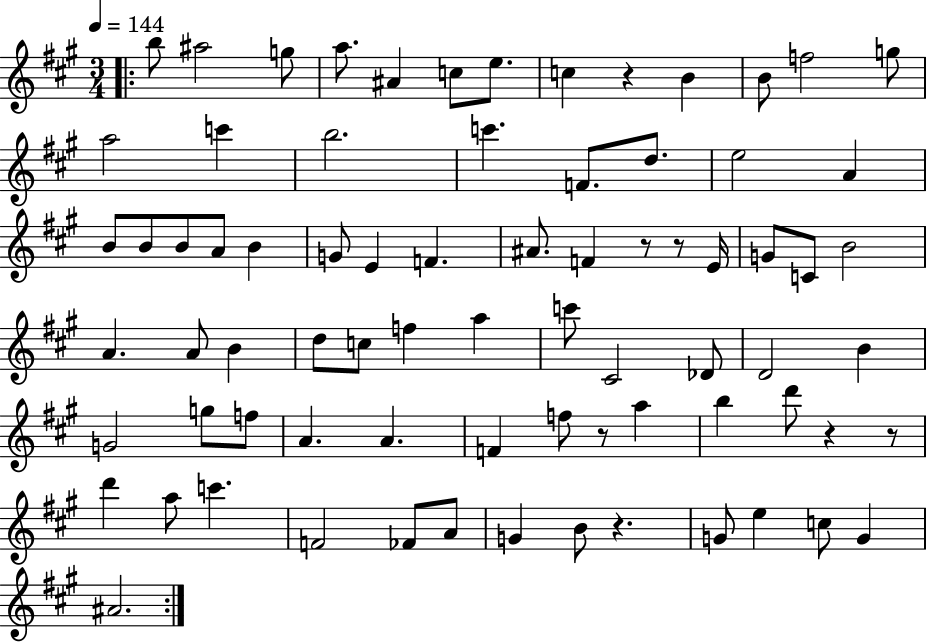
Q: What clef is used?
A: treble